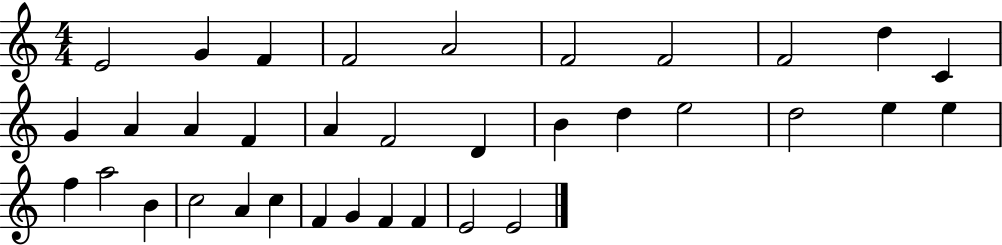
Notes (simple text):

E4/h G4/q F4/q F4/h A4/h F4/h F4/h F4/h D5/q C4/q G4/q A4/q A4/q F4/q A4/q F4/h D4/q B4/q D5/q E5/h D5/h E5/q E5/q F5/q A5/h B4/q C5/h A4/q C5/q F4/q G4/q F4/q F4/q E4/h E4/h